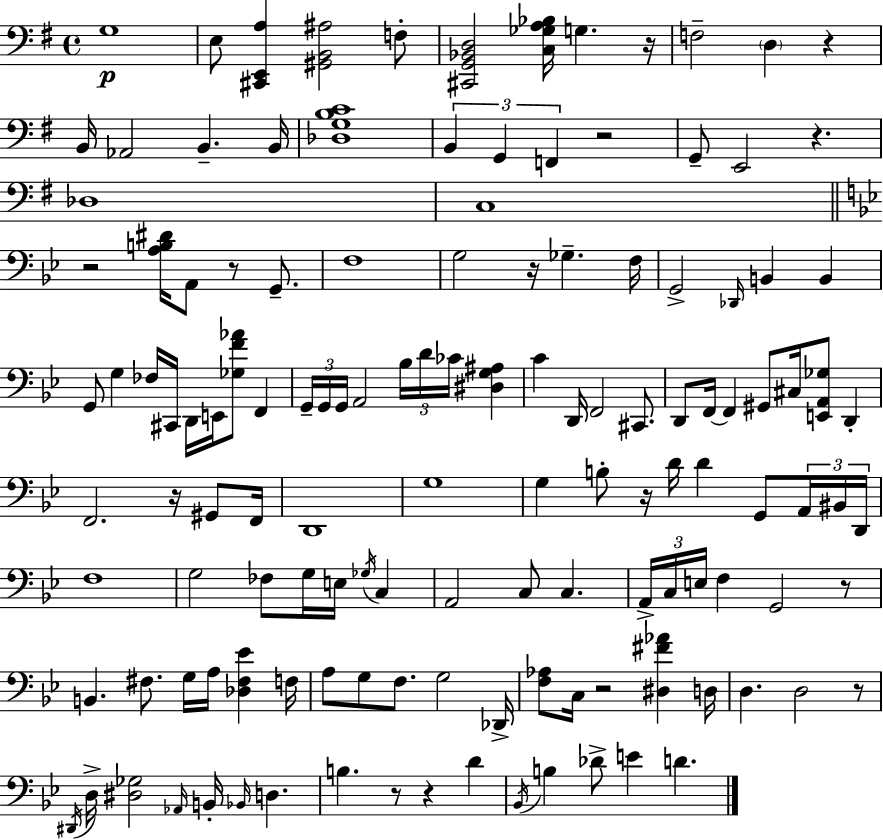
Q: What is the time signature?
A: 4/4